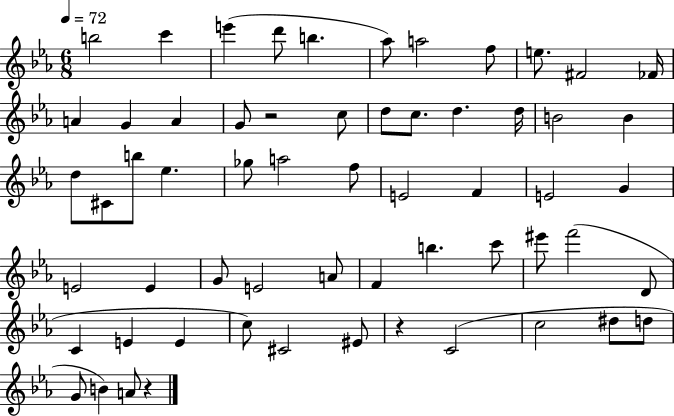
B5/h C6/q E6/q D6/e B5/q. Ab5/e A5/h F5/e E5/e. F#4/h Fb4/s A4/q G4/q A4/q G4/e R/h C5/e D5/e C5/e. D5/q. D5/s B4/h B4/q D5/e C#4/e B5/e Eb5/q. Gb5/e A5/h F5/e E4/h F4/q E4/h G4/q E4/h E4/q G4/e E4/h A4/e F4/q B5/q. C6/e E#6/e F6/h D4/e C4/q E4/q E4/q C5/e C#4/h E#4/e R/q C4/h C5/h D#5/e D5/e G4/e B4/q A4/e R/q